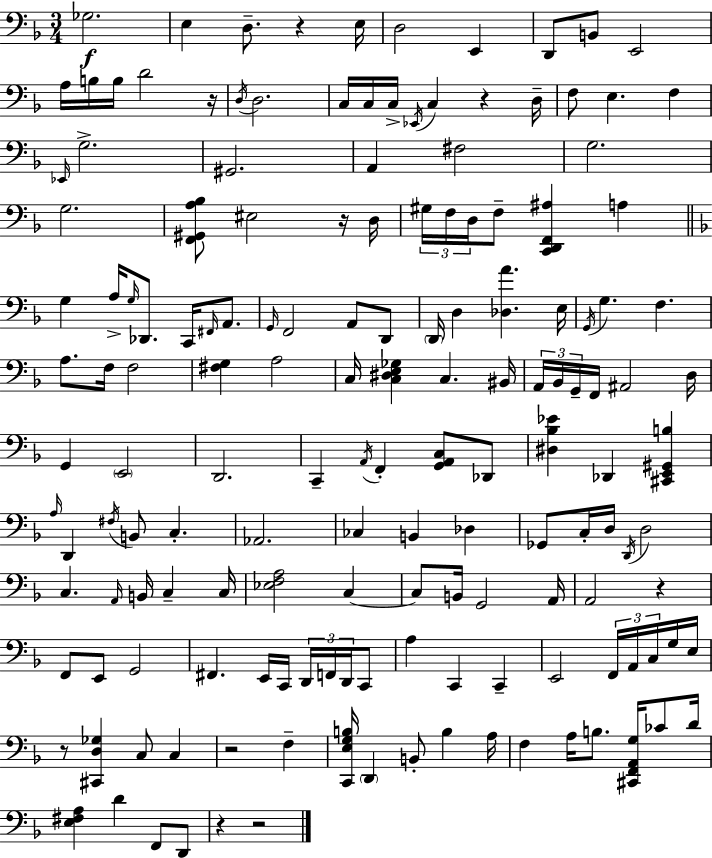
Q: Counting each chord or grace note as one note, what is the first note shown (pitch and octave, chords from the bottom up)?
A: Gb3